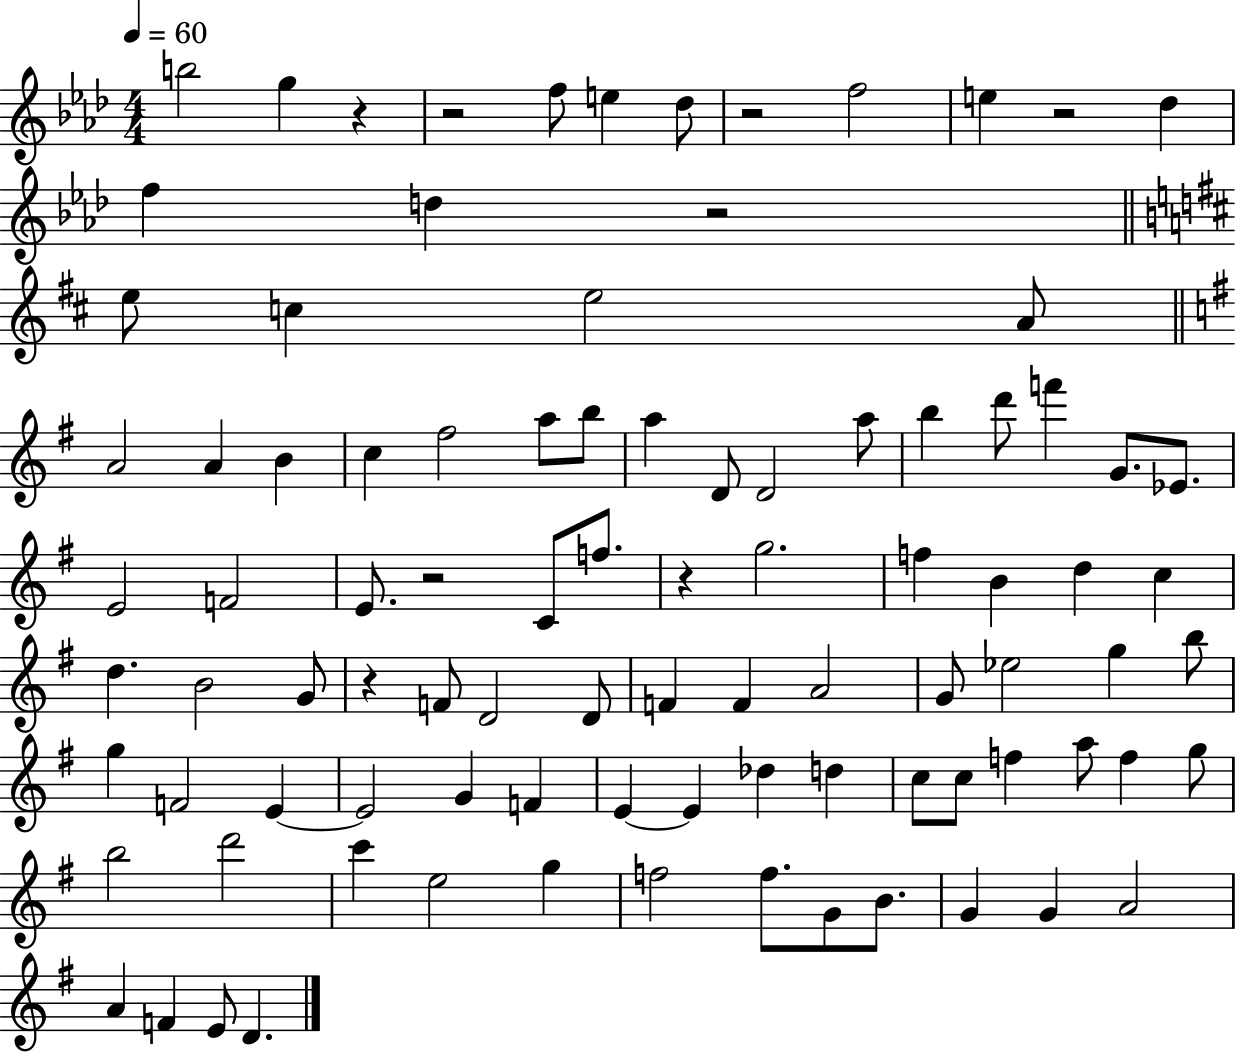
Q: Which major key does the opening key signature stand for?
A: Ab major